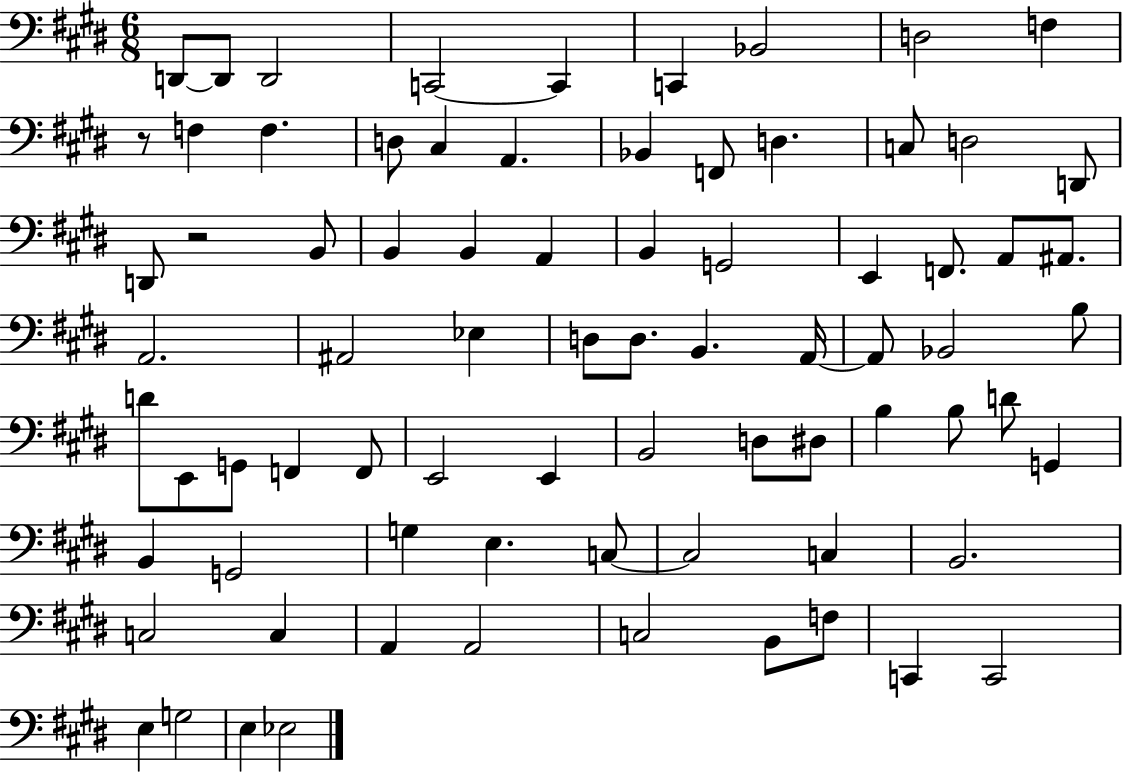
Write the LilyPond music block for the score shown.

{
  \clef bass
  \numericTimeSignature
  \time 6/8
  \key e \major
  d,8~ d,8 d,2 | c,2~ c,4 | c,4 bes,2 | d2 f4 | \break r8 f4 f4. | d8 cis4 a,4. | bes,4 f,8 d4. | c8 d2 d,8 | \break d,8 r2 b,8 | b,4 b,4 a,4 | b,4 g,2 | e,4 f,8. a,8 ais,8. | \break a,2. | ais,2 ees4 | d8 d8. b,4. a,16~ | a,8 bes,2 b8 | \break d'8 e,8 g,8 f,4 f,8 | e,2 e,4 | b,2 d8 dis8 | b4 b8 d'8 g,4 | \break b,4 g,2 | g4 e4. c8~ | c2 c4 | b,2. | \break c2 c4 | a,4 a,2 | c2 b,8 f8 | c,4 c,2 | \break e4 g2 | e4 ees2 | \bar "|."
}